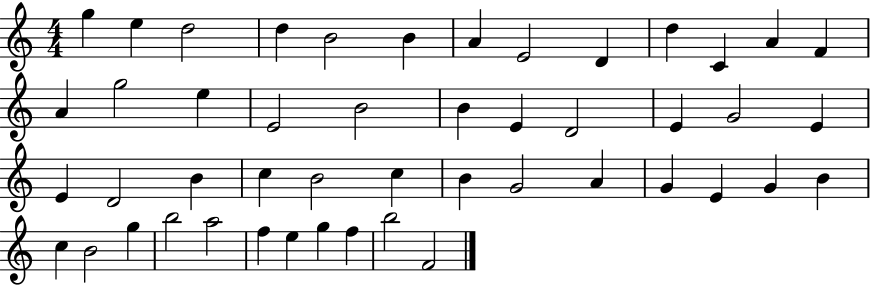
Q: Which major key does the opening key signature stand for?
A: C major